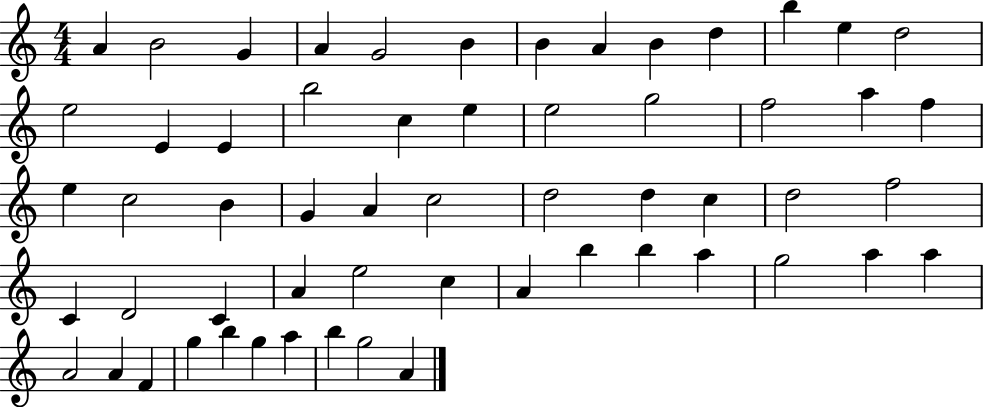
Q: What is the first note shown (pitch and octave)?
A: A4